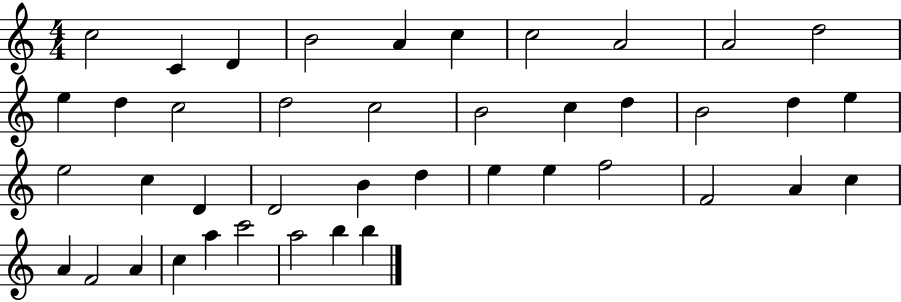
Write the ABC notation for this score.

X:1
T:
M:4/4
L:1/8
K:C
c4 C2 D2 | B4 A2 c2 | c4 A4 | A4 d4 |
e2 d2 c4 | d4 c4 | B4 c2 d2 | B4 d2 e2 |
e4 c2 D2 | D4 B2 d2 | e2 e2 f4 | F4 A2 c2 |
A2 F4 A2 | c2 a2 c'4 | a4 b2 b2 |]